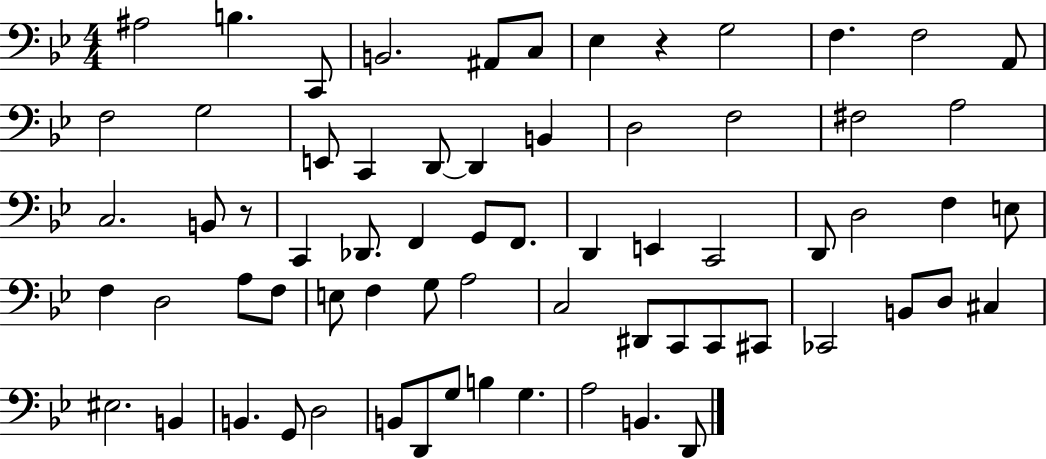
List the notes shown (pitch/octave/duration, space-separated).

A#3/h B3/q. C2/e B2/h. A#2/e C3/e Eb3/q R/q G3/h F3/q. F3/h A2/e F3/h G3/h E2/e C2/q D2/e D2/q B2/q D3/h F3/h F#3/h A3/h C3/h. B2/e R/e C2/q Db2/e. F2/q G2/e F2/e. D2/q E2/q C2/h D2/e D3/h F3/q E3/e F3/q D3/h A3/e F3/e E3/e F3/q G3/e A3/h C3/h D#2/e C2/e C2/e C#2/e Cb2/h B2/e D3/e C#3/q E#3/h. B2/q B2/q. G2/e D3/h B2/e D2/e G3/e B3/q G3/q. A3/h B2/q. D2/e